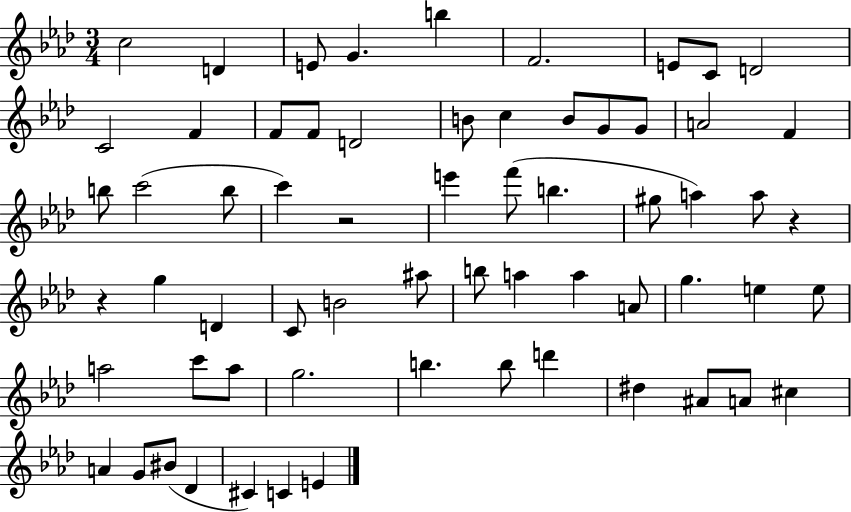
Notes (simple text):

C5/h D4/q E4/e G4/q. B5/q F4/h. E4/e C4/e D4/h C4/h F4/q F4/e F4/e D4/h B4/e C5/q B4/e G4/e G4/e A4/h F4/q B5/e C6/h B5/e C6/q R/h E6/q F6/e B5/q. G#5/e A5/q A5/e R/q R/q G5/q D4/q C4/e B4/h A#5/e B5/e A5/q A5/q A4/e G5/q. E5/q E5/e A5/h C6/e A5/e G5/h. B5/q. B5/e D6/q D#5/q A#4/e A4/e C#5/q A4/q G4/e B#4/e Db4/q C#4/q C4/q E4/q